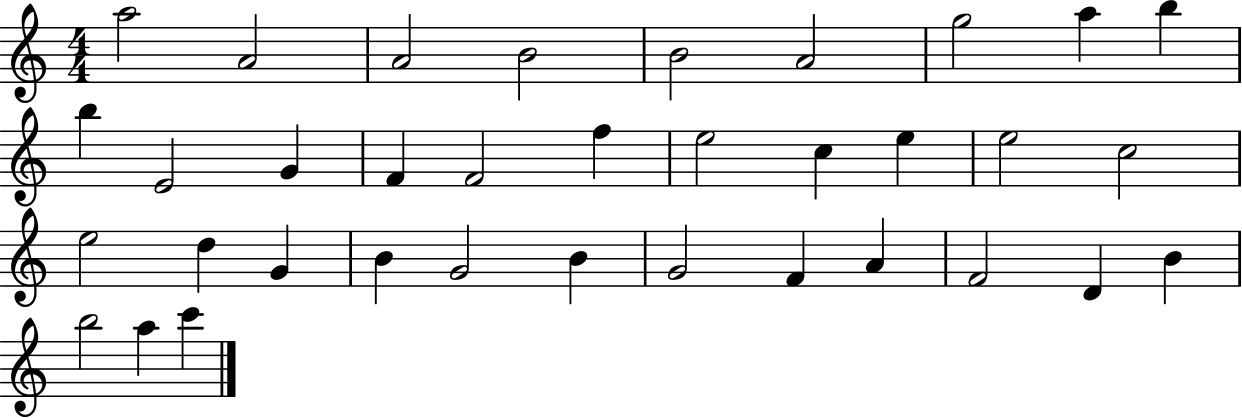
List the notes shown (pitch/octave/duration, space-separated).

A5/h A4/h A4/h B4/h B4/h A4/h G5/h A5/q B5/q B5/q E4/h G4/q F4/q F4/h F5/q E5/h C5/q E5/q E5/h C5/h E5/h D5/q G4/q B4/q G4/h B4/q G4/h F4/q A4/q F4/h D4/q B4/q B5/h A5/q C6/q